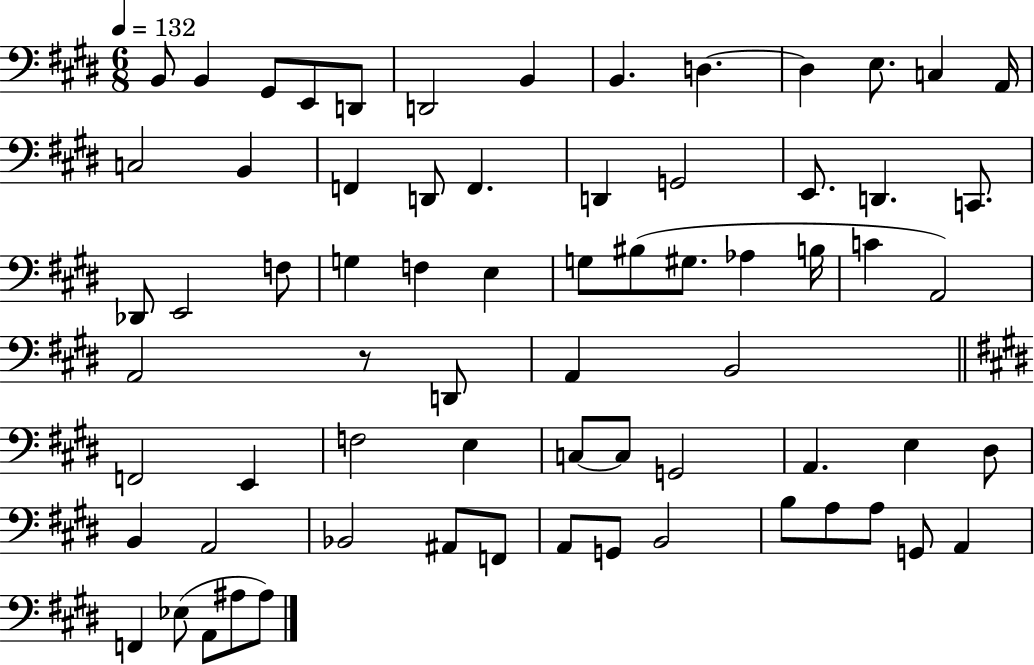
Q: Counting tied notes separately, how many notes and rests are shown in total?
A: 69